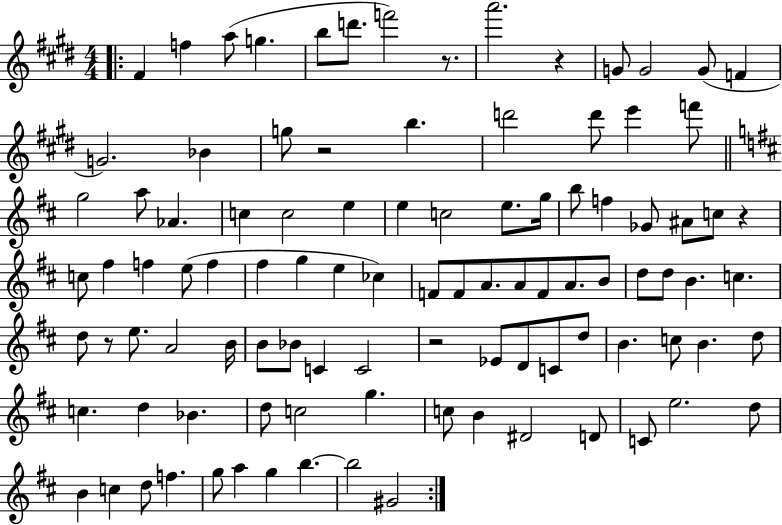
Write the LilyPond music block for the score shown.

{
  \clef treble
  \numericTimeSignature
  \time 4/4
  \key e \major
  \repeat volta 2 { \bar ".|:" fis'4 f''4 a''8( g''4. | b''8 d'''8. f'''2) r8. | a'''2. r4 | g'8 g'2 g'8( f'4 | \break g'2.) bes'4 | g''8 r2 b''4. | d'''2 d'''8 e'''4 f'''8 | \bar "||" \break \key d \major g''2 a''8 aes'4. | c''4 c''2 e''4 | e''4 c''2 e''8. g''16 | b''8 f''4 ges'8 ais'8 c''8 r4 | \break c''8 fis''4 f''4 e''8( f''4 | fis''4 g''4 e''4 ces''4) | f'8 f'8 a'8. a'8 f'8 a'8. b'8 | d''8 d''8 b'4. c''4. | \break d''8 r8 e''8. a'2 b'16 | b'8 bes'8 c'4 c'2 | r2 ees'8 d'8 c'8 d''8 | b'4. c''8 b'4. d''8 | \break c''4. d''4 bes'4. | d''8 c''2 g''4. | c''8 b'4 dis'2 d'8 | c'8 e''2. d''8 | \break b'4 c''4 d''8 f''4. | g''8 a''4 g''4 b''4.~ | b''2 gis'2 | }
}